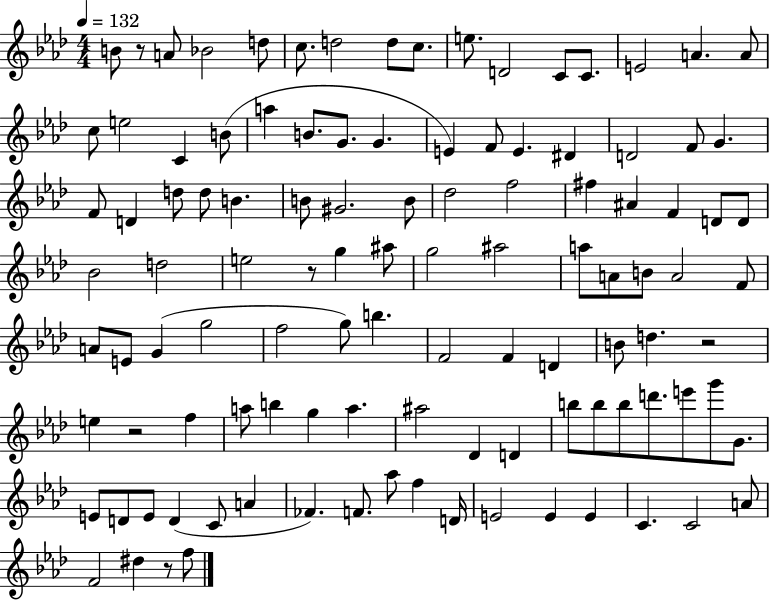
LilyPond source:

{
  \clef treble
  \numericTimeSignature
  \time 4/4
  \key aes \major
  \tempo 4 = 132
  b'8 r8 a'8 bes'2 d''8 | c''8. d''2 d''8 c''8. | e''8. d'2 c'8 c'8. | e'2 a'4. a'8 | \break c''8 e''2 c'4 b'8( | a''4 b'8. g'8. g'4. | e'4) f'8 e'4. dis'4 | d'2 f'8 g'4. | \break f'8 d'4 d''8 d''8 b'4. | b'8 gis'2. b'8 | des''2 f''2 | fis''4 ais'4 f'4 d'8 d'8 | \break bes'2 d''2 | e''2 r8 g''4 ais''8 | g''2 ais''2 | a''8 a'8 b'8 a'2 f'8 | \break a'8 e'8 g'4( g''2 | f''2 g''8) b''4. | f'2 f'4 d'4 | b'8 d''4. r2 | \break e''4 r2 f''4 | a''8 b''4 g''4 a''4. | ais''2 des'4 d'4 | b''8 b''8 b''8 d'''8. e'''8 g'''8 g'8. | \break e'8 d'8 e'8 d'4( c'8 a'4 | fes'4.) f'8. aes''8 f''4 d'16 | e'2 e'4 e'4 | c'4. c'2 a'8 | \break f'2 dis''4 r8 f''8 | \bar "|."
}